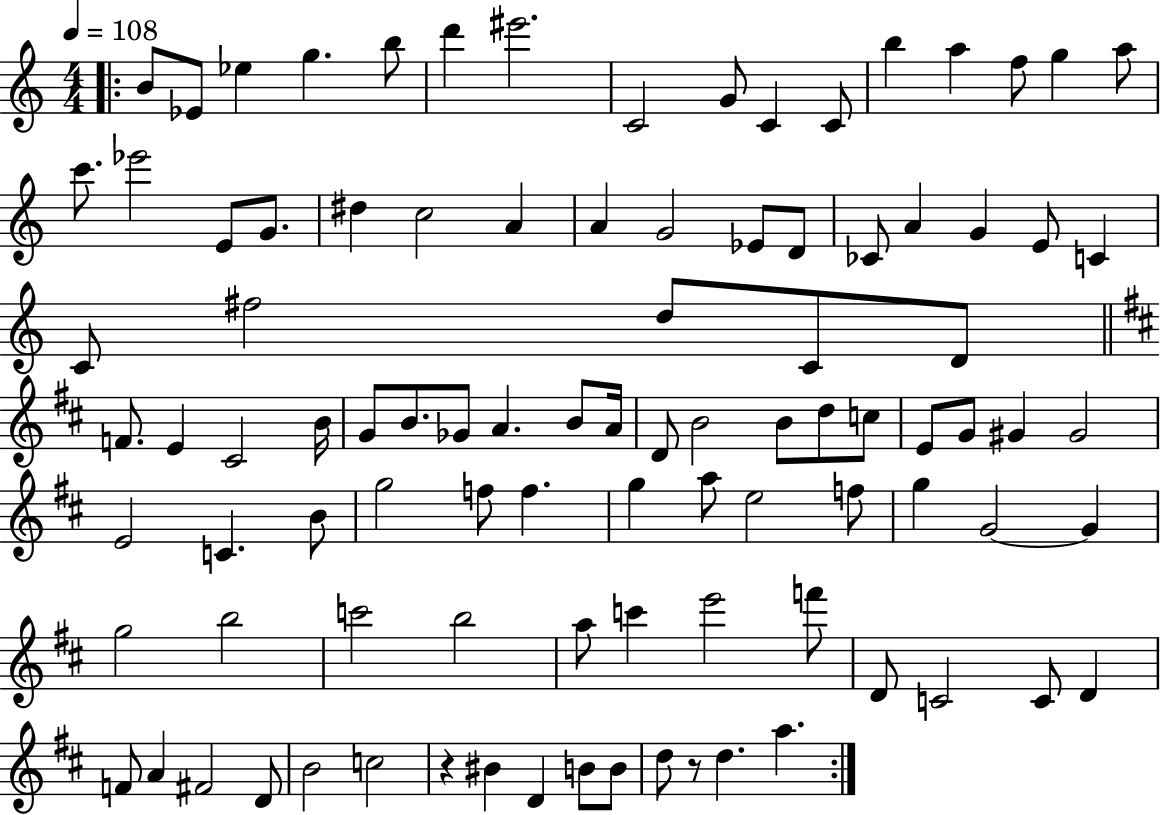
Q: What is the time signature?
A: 4/4